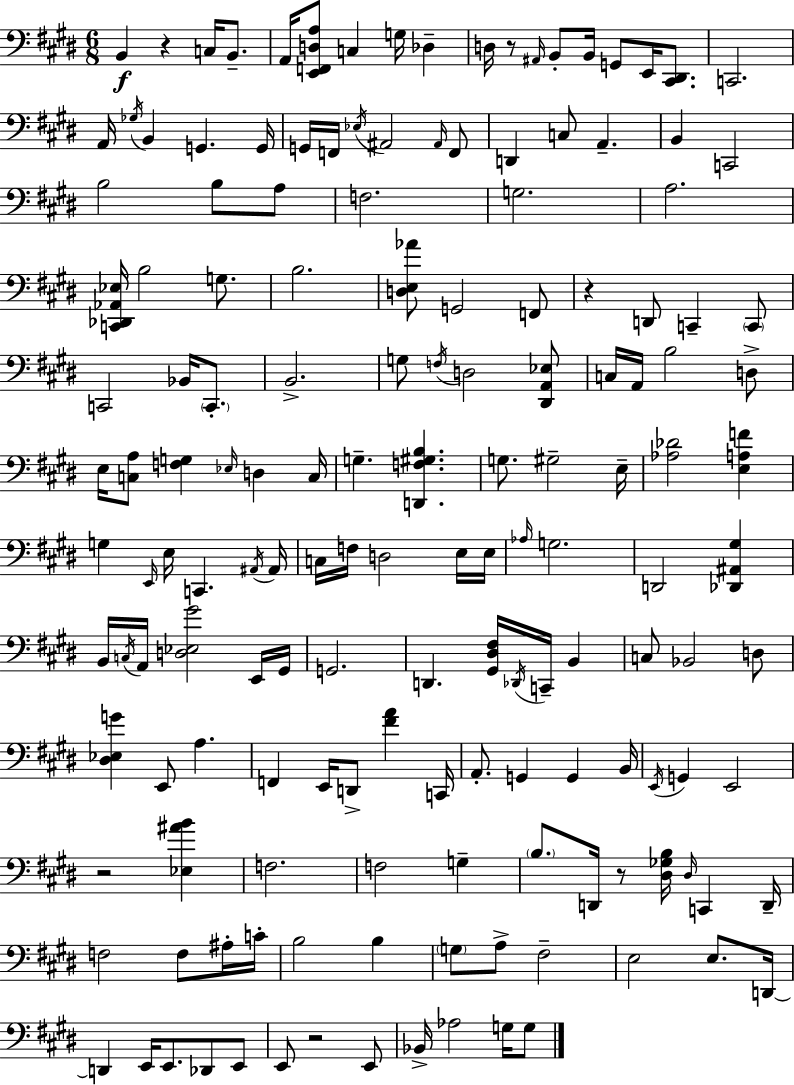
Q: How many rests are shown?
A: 6